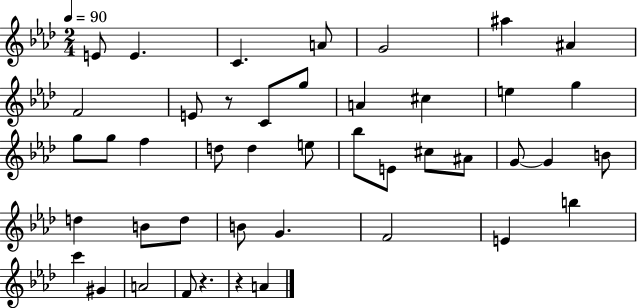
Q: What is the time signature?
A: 2/4